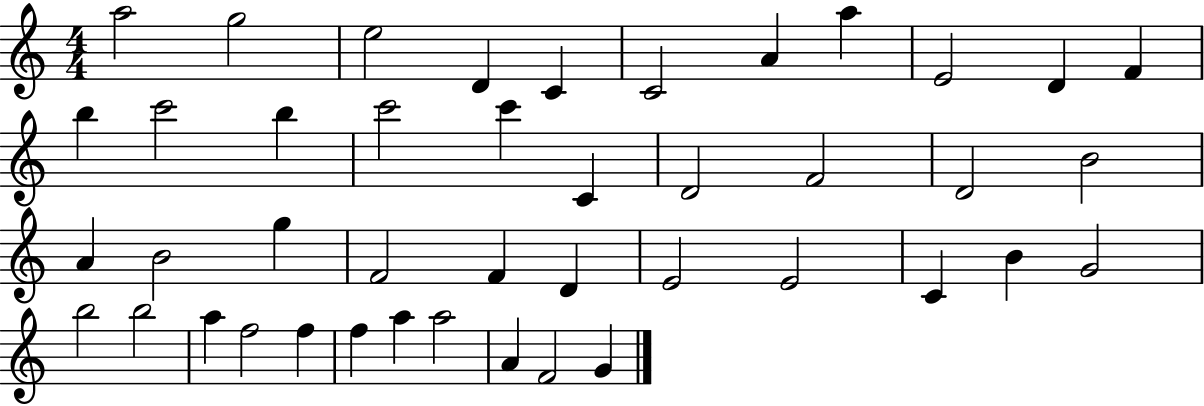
{
  \clef treble
  \numericTimeSignature
  \time 4/4
  \key c \major
  a''2 g''2 | e''2 d'4 c'4 | c'2 a'4 a''4 | e'2 d'4 f'4 | \break b''4 c'''2 b''4 | c'''2 c'''4 c'4 | d'2 f'2 | d'2 b'2 | \break a'4 b'2 g''4 | f'2 f'4 d'4 | e'2 e'2 | c'4 b'4 g'2 | \break b''2 b''2 | a''4 f''2 f''4 | f''4 a''4 a''2 | a'4 f'2 g'4 | \break \bar "|."
}